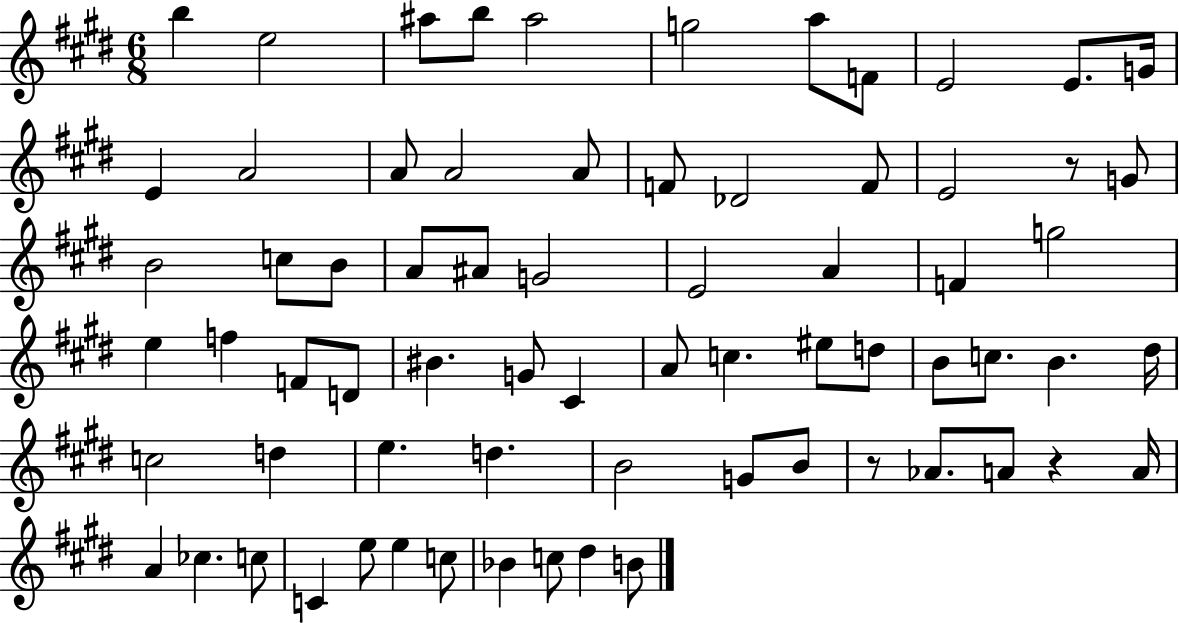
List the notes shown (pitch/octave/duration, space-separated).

B5/q E5/h A#5/e B5/e A#5/h G5/h A5/e F4/e E4/h E4/e. G4/s E4/q A4/h A4/e A4/h A4/e F4/e Db4/h F4/e E4/h R/e G4/e B4/h C5/e B4/e A4/e A#4/e G4/h E4/h A4/q F4/q G5/h E5/q F5/q F4/e D4/e B#4/q. G4/e C#4/q A4/e C5/q. E#5/e D5/e B4/e C5/e. B4/q. D#5/s C5/h D5/q E5/q. D5/q. B4/h G4/e B4/e R/e Ab4/e. A4/e R/q A4/s A4/q Cb5/q. C5/e C4/q E5/e E5/q C5/e Bb4/q C5/e D#5/q B4/e